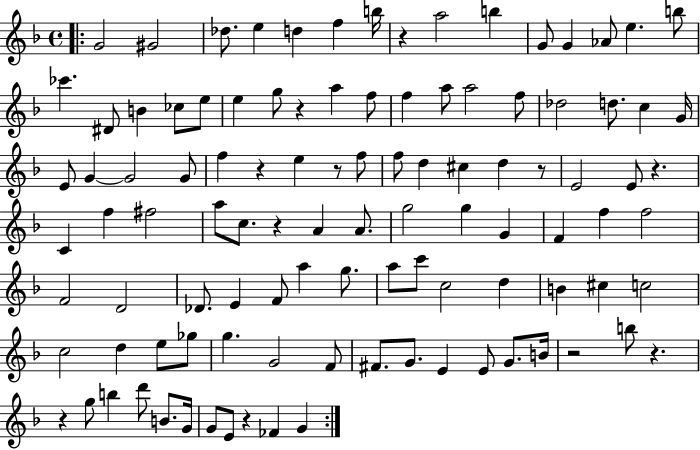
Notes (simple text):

G4/h G#4/h Db5/e. E5/q D5/q F5/q B5/s R/q A5/h B5/q G4/e G4/q Ab4/e E5/q. B5/e Cb6/q. D#4/e B4/q Cb5/e E5/e E5/q G5/e R/q A5/q F5/e F5/q A5/e A5/h F5/e Db5/h D5/e. C5/q G4/s E4/e G4/q G4/h G4/e F5/q R/q E5/q R/e F5/e F5/e D5/q C#5/q D5/q R/e E4/h E4/e R/q. C4/q F5/q F#5/h A5/e C5/e. R/q A4/q A4/e. G5/h G5/q G4/q F4/q F5/q F5/h F4/h D4/h Db4/e. E4/q F4/e A5/q G5/e. A5/e C6/e C5/h D5/q B4/q C#5/q C5/h C5/h D5/q E5/e Gb5/e G5/q. G4/h F4/e F#4/e. G4/e. E4/q E4/e G4/e. B4/s R/h B5/e R/q. R/q G5/e B5/q D6/e B4/e. G4/s G4/e E4/e R/q Fb4/q G4/q